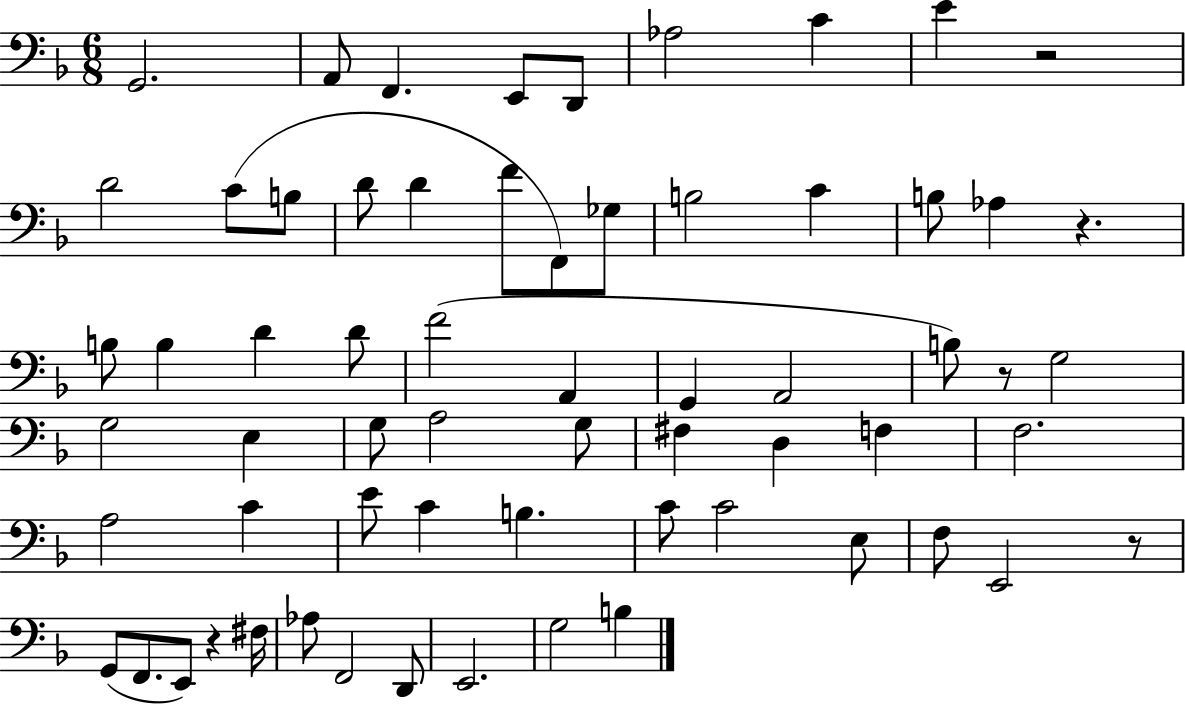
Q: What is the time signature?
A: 6/8